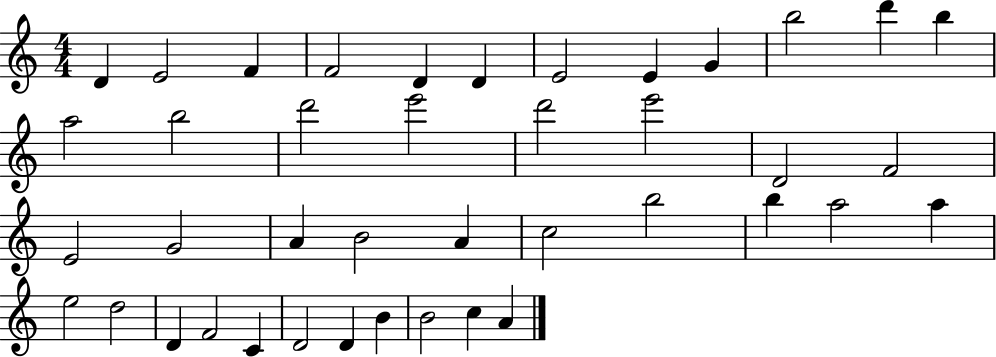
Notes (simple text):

D4/q E4/h F4/q F4/h D4/q D4/q E4/h E4/q G4/q B5/h D6/q B5/q A5/h B5/h D6/h E6/h D6/h E6/h D4/h F4/h E4/h G4/h A4/q B4/h A4/q C5/h B5/h B5/q A5/h A5/q E5/h D5/h D4/q F4/h C4/q D4/h D4/q B4/q B4/h C5/q A4/q